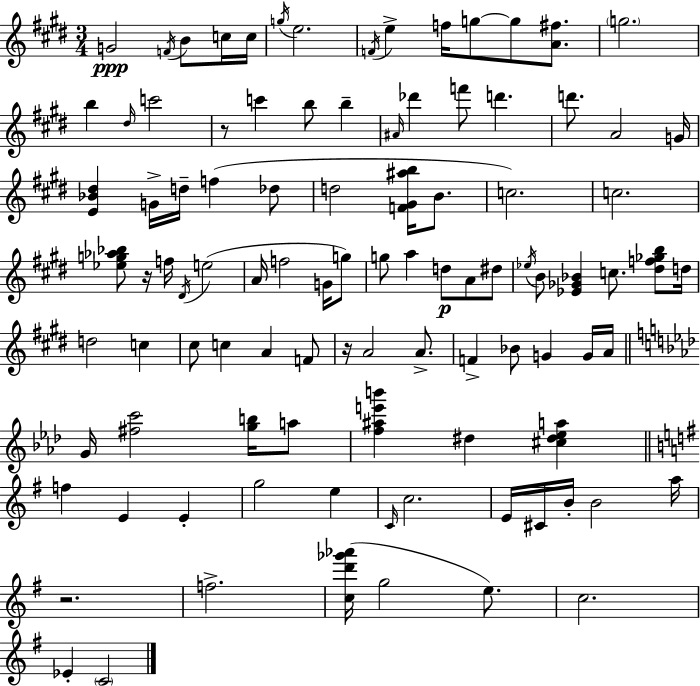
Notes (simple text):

G4/h {F4/s} B4/e C5/s C5/s {G5/s} E5/h. {F4/s} E5/q F5/s G5/e G5/e [A4,F#5]/e. G5/h. B5/q {D#5/s} C6/h R/e C6/q B5/e B5/q {A#4/s} Db6/q F6/e D6/q. D6/e. A4/h G4/s [E4,Bb4,D#5]/q G4/s D5/s F5/q Db5/e D5/h [F4,G#4,A#5,B5]/s B4/e. C5/h. C5/h. [Eb5,G5,Ab5,Bb5]/e R/s F5/s {D#4/s} E5/h A4/s F5/h G4/s G5/e G5/e A5/q D5/e A4/e D#5/e {Eb5/s} B4/e [Eb4,Gb4,Bb4]/q C5/e. [D#5,F5,Gb5,B5]/e D5/s D5/h C5/q C#5/e C5/q A4/q F4/e R/s A4/h A4/e. F4/q Bb4/e G4/q G4/s A4/s G4/s [F#5,C6]/h [G5,B5]/s A5/e [F5,A#5,E6,B6]/q D#5/q [C#5,D#5,Eb5,A5]/q F5/q E4/q E4/q G5/h E5/q {C4/s} C5/h. E4/s C#4/s B4/s B4/h A5/s R/h. F5/h. [C5,D6,Gb6,Ab6]/s G5/h E5/e. C5/h. Eb4/q C4/h